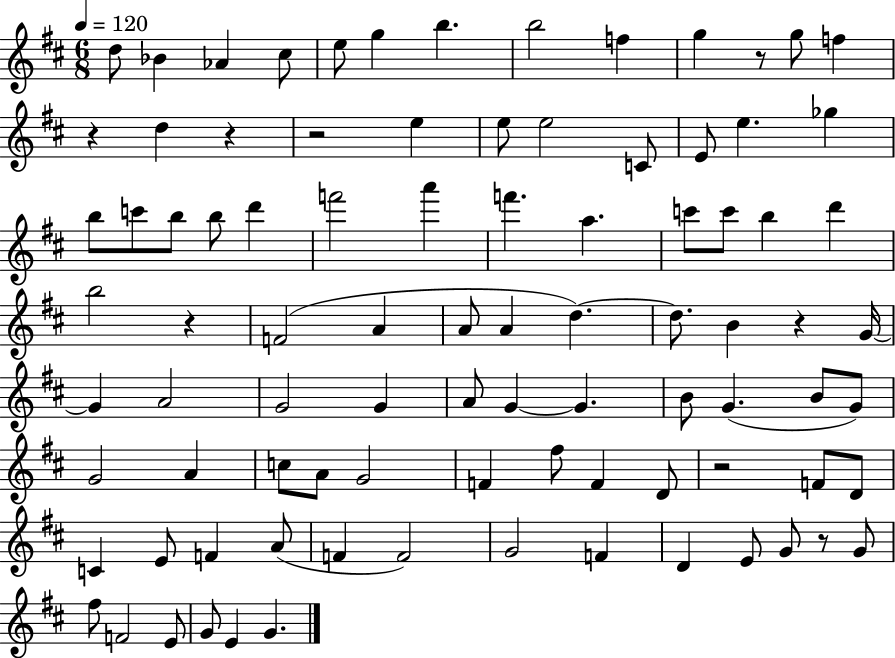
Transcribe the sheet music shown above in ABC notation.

X:1
T:
M:6/8
L:1/8
Q:1/4=120
K:D
d _B2 _A2 c | e g2 b3 | b4 =f2 | g2 z g =f2 |
z2 d2 z2 | z4 e2 | e e4 =C | E e3 _g2 |
b =c' b b d'2 | =f'4 a'2 | =f'3 a3 | =c' =c' b2 d'2 |
b4 z2 | (=F4 A2 | A A2 d3-) | d3/2 B2 z2 G/2- |
G2 A4 | G4 G2 | A G2- G3 | B (G3 B G) |
G4 A2 | =c A G4 | =F2 ^f =F2 D | z4 =F D |
=C2 E =F2 (A | =F2 =F4) | G4 =F2 | D2 E G z G |
f =F4 E | G E2 G3 |]